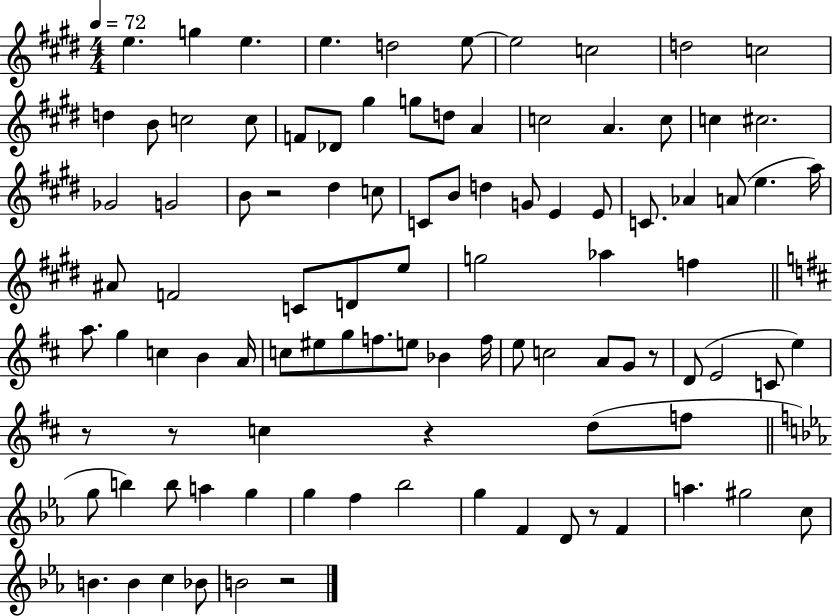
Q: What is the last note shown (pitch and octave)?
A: B4